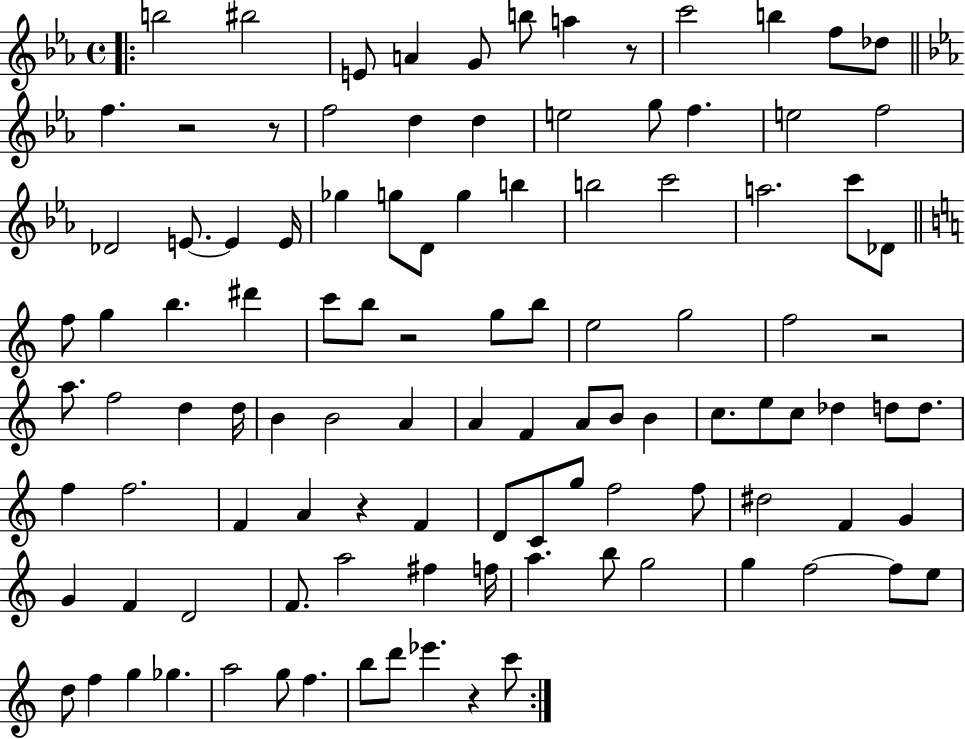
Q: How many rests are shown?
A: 7